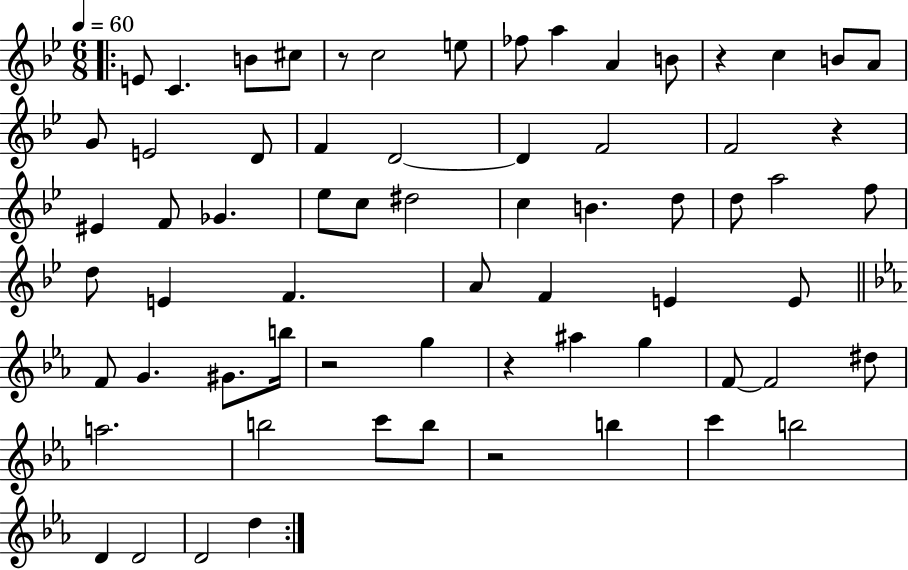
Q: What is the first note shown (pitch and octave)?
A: E4